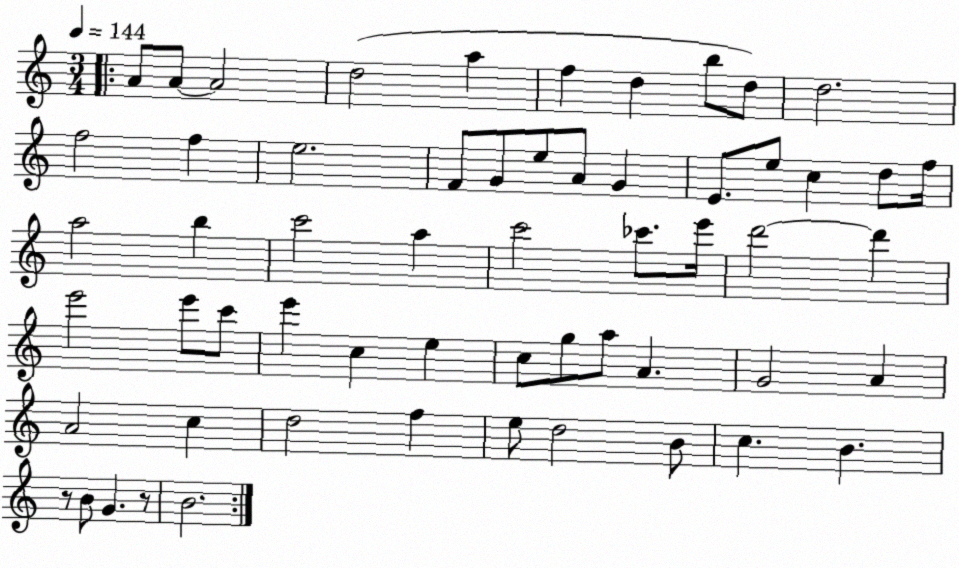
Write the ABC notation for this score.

X:1
T:
M:3/4
L:1/8
Q:1/4=144
K:C
|: A A- A4 | (d4 a2 | f2 d2 b d) | d6 |
f4 f2 | e6 | F G e A G2 | E3/2 e c2 d f/2 |
a4 b2 | c'4 a2 | c'4 _c'3/2 e'/2 | d'4- d'2 |
e'4 e' c' | e'2 c2 e2 | c g a A3 | G4 A2 |
A4 c2 | d4 f2 | e d4 B | c3 B3 |
z B G3 z | B6 :|